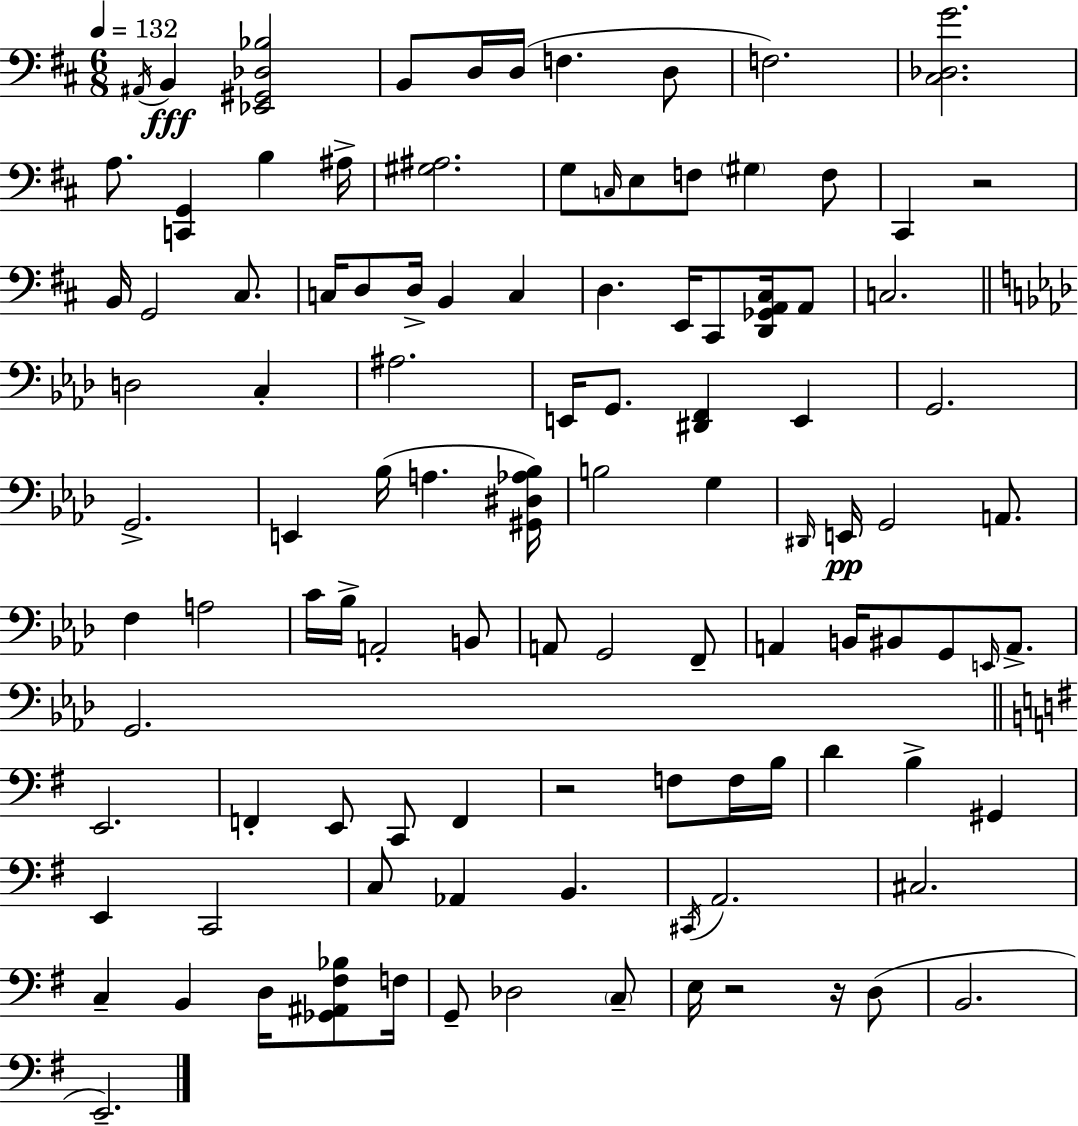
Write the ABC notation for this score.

X:1
T:
M:6/8
L:1/8
Q:1/4=132
K:D clef=bass
{/^A,,/2} !fff!B,,2 [_E,,^G,,_D,_B,]4 | B,, D,/2 (D,/2 =F,3 D, | =F,6) | [C,_D,G]6 |
A,3/2 [=C,,G,,]2 B,2 !accent!^A,/2 | [^G,^A,]6 | G, {=C,/2} E, =F, ^G,2 =F, | C,,2 z4 |
B,,/2 G,,4 C,3/2 | =C,/2 D, !accent!D,/2 B,,2 =C,2 | D,3 E,,/2 C,, [D,,_G,,A,,C,]/2 A,, | =C,6 ||
K:Ab clef=bass
=D,4 .C,2 | ^A,6 | =E,,/2 G,,3/2 [^D,,F,,]2 =E,,2 | G,,6 |
!accent!G,,6 | =E,,2 (B,/2 =A,3 [^G,,^D,_A,B,]/2) | =B,4 G,2 | {^D,,/2} !pp!=E,,/2 G,,4 =A,,3/2 |
F,2 =A,4 | C/2 !accent!B,/2 .=A,,4 =B,, | =A,, G,,4 !tenuto!F,, | =A,,2 =B,,/2 ^B,, G,, {=E,,/2} !accent!=A,,3/2 |
G,,6 ||
K:G clef=bass
E,,6 | .=F,,2 E,, C,, =F,,2 | z4 =F, =F,/2 B,/2 | D2 !accent!B,2 ^G,,2 |
E,,2 C,,4 | C, _A,,2 B,,3 | {/^C,,/2} A,,6 | ^C,6 |
!tenuto!C,2 B,,2 D,/2 [_G,,^A,,F,_B,] =F,/2 | !tenuto!G,, _D,4 !tenuto!C, | E,/2 z4 z/2 (D, | B,,6 |
!tenuto!E,,6) |]